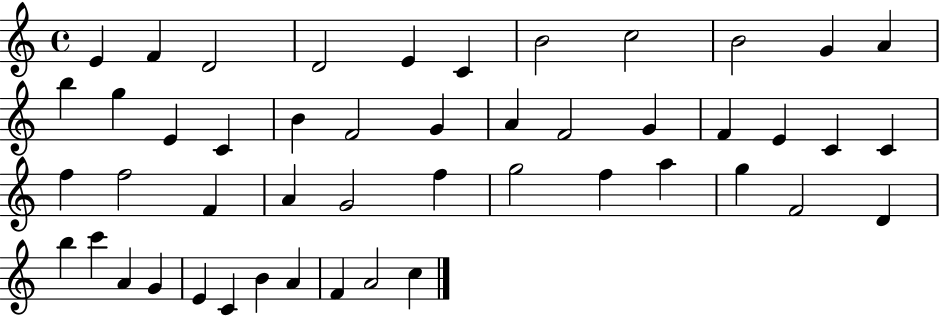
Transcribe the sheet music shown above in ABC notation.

X:1
T:
M:C
L:1/8
K:C
E2 F2 D4 | D4 E2 C2 | B4 c4 | B4 G2 A2 |
b2 g2 E2 C2 | B2 F4 G2 | A2 F4 G2 | F2 E2 C2 C2 |
f2 f4 F2 | A2 G4 f2 | g4 f2 a2 | g2 F4 D2 |
b2 c'2 A2 G2 | E2 C2 B2 A2 | F2 A4 c2 |]